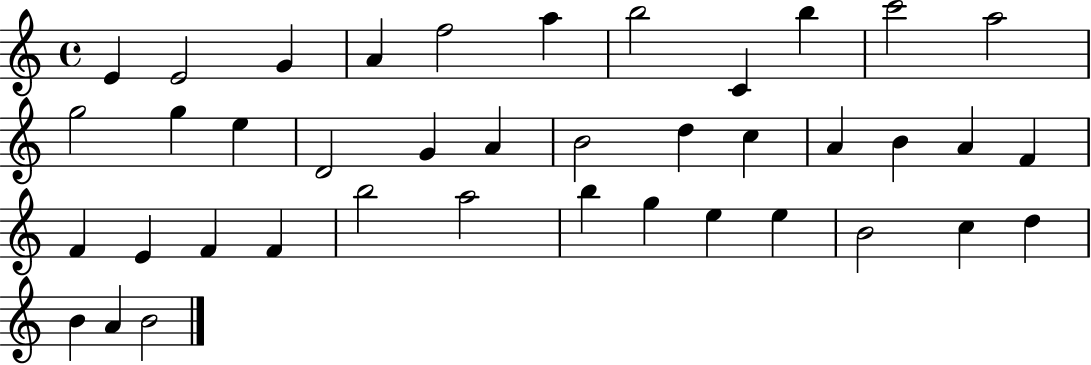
E4/q E4/h G4/q A4/q F5/h A5/q B5/h C4/q B5/q C6/h A5/h G5/h G5/q E5/q D4/h G4/q A4/q B4/h D5/q C5/q A4/q B4/q A4/q F4/q F4/q E4/q F4/q F4/q B5/h A5/h B5/q G5/q E5/q E5/q B4/h C5/q D5/q B4/q A4/q B4/h